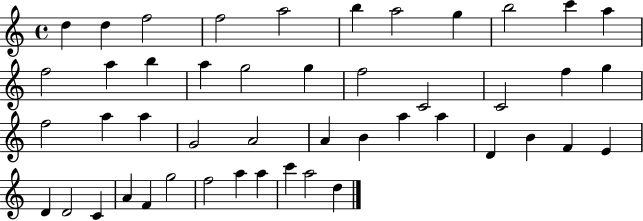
{
  \clef treble
  \time 4/4
  \defaultTimeSignature
  \key c \major
  d''4 d''4 f''2 | f''2 a''2 | b''4 a''2 g''4 | b''2 c'''4 a''4 | \break f''2 a''4 b''4 | a''4 g''2 g''4 | f''2 c'2 | c'2 f''4 g''4 | \break f''2 a''4 a''4 | g'2 a'2 | a'4 b'4 a''4 a''4 | d'4 b'4 f'4 e'4 | \break d'4 d'2 c'4 | a'4 f'4 g''2 | f''2 a''4 a''4 | c'''4 a''2 d''4 | \break \bar "|."
}